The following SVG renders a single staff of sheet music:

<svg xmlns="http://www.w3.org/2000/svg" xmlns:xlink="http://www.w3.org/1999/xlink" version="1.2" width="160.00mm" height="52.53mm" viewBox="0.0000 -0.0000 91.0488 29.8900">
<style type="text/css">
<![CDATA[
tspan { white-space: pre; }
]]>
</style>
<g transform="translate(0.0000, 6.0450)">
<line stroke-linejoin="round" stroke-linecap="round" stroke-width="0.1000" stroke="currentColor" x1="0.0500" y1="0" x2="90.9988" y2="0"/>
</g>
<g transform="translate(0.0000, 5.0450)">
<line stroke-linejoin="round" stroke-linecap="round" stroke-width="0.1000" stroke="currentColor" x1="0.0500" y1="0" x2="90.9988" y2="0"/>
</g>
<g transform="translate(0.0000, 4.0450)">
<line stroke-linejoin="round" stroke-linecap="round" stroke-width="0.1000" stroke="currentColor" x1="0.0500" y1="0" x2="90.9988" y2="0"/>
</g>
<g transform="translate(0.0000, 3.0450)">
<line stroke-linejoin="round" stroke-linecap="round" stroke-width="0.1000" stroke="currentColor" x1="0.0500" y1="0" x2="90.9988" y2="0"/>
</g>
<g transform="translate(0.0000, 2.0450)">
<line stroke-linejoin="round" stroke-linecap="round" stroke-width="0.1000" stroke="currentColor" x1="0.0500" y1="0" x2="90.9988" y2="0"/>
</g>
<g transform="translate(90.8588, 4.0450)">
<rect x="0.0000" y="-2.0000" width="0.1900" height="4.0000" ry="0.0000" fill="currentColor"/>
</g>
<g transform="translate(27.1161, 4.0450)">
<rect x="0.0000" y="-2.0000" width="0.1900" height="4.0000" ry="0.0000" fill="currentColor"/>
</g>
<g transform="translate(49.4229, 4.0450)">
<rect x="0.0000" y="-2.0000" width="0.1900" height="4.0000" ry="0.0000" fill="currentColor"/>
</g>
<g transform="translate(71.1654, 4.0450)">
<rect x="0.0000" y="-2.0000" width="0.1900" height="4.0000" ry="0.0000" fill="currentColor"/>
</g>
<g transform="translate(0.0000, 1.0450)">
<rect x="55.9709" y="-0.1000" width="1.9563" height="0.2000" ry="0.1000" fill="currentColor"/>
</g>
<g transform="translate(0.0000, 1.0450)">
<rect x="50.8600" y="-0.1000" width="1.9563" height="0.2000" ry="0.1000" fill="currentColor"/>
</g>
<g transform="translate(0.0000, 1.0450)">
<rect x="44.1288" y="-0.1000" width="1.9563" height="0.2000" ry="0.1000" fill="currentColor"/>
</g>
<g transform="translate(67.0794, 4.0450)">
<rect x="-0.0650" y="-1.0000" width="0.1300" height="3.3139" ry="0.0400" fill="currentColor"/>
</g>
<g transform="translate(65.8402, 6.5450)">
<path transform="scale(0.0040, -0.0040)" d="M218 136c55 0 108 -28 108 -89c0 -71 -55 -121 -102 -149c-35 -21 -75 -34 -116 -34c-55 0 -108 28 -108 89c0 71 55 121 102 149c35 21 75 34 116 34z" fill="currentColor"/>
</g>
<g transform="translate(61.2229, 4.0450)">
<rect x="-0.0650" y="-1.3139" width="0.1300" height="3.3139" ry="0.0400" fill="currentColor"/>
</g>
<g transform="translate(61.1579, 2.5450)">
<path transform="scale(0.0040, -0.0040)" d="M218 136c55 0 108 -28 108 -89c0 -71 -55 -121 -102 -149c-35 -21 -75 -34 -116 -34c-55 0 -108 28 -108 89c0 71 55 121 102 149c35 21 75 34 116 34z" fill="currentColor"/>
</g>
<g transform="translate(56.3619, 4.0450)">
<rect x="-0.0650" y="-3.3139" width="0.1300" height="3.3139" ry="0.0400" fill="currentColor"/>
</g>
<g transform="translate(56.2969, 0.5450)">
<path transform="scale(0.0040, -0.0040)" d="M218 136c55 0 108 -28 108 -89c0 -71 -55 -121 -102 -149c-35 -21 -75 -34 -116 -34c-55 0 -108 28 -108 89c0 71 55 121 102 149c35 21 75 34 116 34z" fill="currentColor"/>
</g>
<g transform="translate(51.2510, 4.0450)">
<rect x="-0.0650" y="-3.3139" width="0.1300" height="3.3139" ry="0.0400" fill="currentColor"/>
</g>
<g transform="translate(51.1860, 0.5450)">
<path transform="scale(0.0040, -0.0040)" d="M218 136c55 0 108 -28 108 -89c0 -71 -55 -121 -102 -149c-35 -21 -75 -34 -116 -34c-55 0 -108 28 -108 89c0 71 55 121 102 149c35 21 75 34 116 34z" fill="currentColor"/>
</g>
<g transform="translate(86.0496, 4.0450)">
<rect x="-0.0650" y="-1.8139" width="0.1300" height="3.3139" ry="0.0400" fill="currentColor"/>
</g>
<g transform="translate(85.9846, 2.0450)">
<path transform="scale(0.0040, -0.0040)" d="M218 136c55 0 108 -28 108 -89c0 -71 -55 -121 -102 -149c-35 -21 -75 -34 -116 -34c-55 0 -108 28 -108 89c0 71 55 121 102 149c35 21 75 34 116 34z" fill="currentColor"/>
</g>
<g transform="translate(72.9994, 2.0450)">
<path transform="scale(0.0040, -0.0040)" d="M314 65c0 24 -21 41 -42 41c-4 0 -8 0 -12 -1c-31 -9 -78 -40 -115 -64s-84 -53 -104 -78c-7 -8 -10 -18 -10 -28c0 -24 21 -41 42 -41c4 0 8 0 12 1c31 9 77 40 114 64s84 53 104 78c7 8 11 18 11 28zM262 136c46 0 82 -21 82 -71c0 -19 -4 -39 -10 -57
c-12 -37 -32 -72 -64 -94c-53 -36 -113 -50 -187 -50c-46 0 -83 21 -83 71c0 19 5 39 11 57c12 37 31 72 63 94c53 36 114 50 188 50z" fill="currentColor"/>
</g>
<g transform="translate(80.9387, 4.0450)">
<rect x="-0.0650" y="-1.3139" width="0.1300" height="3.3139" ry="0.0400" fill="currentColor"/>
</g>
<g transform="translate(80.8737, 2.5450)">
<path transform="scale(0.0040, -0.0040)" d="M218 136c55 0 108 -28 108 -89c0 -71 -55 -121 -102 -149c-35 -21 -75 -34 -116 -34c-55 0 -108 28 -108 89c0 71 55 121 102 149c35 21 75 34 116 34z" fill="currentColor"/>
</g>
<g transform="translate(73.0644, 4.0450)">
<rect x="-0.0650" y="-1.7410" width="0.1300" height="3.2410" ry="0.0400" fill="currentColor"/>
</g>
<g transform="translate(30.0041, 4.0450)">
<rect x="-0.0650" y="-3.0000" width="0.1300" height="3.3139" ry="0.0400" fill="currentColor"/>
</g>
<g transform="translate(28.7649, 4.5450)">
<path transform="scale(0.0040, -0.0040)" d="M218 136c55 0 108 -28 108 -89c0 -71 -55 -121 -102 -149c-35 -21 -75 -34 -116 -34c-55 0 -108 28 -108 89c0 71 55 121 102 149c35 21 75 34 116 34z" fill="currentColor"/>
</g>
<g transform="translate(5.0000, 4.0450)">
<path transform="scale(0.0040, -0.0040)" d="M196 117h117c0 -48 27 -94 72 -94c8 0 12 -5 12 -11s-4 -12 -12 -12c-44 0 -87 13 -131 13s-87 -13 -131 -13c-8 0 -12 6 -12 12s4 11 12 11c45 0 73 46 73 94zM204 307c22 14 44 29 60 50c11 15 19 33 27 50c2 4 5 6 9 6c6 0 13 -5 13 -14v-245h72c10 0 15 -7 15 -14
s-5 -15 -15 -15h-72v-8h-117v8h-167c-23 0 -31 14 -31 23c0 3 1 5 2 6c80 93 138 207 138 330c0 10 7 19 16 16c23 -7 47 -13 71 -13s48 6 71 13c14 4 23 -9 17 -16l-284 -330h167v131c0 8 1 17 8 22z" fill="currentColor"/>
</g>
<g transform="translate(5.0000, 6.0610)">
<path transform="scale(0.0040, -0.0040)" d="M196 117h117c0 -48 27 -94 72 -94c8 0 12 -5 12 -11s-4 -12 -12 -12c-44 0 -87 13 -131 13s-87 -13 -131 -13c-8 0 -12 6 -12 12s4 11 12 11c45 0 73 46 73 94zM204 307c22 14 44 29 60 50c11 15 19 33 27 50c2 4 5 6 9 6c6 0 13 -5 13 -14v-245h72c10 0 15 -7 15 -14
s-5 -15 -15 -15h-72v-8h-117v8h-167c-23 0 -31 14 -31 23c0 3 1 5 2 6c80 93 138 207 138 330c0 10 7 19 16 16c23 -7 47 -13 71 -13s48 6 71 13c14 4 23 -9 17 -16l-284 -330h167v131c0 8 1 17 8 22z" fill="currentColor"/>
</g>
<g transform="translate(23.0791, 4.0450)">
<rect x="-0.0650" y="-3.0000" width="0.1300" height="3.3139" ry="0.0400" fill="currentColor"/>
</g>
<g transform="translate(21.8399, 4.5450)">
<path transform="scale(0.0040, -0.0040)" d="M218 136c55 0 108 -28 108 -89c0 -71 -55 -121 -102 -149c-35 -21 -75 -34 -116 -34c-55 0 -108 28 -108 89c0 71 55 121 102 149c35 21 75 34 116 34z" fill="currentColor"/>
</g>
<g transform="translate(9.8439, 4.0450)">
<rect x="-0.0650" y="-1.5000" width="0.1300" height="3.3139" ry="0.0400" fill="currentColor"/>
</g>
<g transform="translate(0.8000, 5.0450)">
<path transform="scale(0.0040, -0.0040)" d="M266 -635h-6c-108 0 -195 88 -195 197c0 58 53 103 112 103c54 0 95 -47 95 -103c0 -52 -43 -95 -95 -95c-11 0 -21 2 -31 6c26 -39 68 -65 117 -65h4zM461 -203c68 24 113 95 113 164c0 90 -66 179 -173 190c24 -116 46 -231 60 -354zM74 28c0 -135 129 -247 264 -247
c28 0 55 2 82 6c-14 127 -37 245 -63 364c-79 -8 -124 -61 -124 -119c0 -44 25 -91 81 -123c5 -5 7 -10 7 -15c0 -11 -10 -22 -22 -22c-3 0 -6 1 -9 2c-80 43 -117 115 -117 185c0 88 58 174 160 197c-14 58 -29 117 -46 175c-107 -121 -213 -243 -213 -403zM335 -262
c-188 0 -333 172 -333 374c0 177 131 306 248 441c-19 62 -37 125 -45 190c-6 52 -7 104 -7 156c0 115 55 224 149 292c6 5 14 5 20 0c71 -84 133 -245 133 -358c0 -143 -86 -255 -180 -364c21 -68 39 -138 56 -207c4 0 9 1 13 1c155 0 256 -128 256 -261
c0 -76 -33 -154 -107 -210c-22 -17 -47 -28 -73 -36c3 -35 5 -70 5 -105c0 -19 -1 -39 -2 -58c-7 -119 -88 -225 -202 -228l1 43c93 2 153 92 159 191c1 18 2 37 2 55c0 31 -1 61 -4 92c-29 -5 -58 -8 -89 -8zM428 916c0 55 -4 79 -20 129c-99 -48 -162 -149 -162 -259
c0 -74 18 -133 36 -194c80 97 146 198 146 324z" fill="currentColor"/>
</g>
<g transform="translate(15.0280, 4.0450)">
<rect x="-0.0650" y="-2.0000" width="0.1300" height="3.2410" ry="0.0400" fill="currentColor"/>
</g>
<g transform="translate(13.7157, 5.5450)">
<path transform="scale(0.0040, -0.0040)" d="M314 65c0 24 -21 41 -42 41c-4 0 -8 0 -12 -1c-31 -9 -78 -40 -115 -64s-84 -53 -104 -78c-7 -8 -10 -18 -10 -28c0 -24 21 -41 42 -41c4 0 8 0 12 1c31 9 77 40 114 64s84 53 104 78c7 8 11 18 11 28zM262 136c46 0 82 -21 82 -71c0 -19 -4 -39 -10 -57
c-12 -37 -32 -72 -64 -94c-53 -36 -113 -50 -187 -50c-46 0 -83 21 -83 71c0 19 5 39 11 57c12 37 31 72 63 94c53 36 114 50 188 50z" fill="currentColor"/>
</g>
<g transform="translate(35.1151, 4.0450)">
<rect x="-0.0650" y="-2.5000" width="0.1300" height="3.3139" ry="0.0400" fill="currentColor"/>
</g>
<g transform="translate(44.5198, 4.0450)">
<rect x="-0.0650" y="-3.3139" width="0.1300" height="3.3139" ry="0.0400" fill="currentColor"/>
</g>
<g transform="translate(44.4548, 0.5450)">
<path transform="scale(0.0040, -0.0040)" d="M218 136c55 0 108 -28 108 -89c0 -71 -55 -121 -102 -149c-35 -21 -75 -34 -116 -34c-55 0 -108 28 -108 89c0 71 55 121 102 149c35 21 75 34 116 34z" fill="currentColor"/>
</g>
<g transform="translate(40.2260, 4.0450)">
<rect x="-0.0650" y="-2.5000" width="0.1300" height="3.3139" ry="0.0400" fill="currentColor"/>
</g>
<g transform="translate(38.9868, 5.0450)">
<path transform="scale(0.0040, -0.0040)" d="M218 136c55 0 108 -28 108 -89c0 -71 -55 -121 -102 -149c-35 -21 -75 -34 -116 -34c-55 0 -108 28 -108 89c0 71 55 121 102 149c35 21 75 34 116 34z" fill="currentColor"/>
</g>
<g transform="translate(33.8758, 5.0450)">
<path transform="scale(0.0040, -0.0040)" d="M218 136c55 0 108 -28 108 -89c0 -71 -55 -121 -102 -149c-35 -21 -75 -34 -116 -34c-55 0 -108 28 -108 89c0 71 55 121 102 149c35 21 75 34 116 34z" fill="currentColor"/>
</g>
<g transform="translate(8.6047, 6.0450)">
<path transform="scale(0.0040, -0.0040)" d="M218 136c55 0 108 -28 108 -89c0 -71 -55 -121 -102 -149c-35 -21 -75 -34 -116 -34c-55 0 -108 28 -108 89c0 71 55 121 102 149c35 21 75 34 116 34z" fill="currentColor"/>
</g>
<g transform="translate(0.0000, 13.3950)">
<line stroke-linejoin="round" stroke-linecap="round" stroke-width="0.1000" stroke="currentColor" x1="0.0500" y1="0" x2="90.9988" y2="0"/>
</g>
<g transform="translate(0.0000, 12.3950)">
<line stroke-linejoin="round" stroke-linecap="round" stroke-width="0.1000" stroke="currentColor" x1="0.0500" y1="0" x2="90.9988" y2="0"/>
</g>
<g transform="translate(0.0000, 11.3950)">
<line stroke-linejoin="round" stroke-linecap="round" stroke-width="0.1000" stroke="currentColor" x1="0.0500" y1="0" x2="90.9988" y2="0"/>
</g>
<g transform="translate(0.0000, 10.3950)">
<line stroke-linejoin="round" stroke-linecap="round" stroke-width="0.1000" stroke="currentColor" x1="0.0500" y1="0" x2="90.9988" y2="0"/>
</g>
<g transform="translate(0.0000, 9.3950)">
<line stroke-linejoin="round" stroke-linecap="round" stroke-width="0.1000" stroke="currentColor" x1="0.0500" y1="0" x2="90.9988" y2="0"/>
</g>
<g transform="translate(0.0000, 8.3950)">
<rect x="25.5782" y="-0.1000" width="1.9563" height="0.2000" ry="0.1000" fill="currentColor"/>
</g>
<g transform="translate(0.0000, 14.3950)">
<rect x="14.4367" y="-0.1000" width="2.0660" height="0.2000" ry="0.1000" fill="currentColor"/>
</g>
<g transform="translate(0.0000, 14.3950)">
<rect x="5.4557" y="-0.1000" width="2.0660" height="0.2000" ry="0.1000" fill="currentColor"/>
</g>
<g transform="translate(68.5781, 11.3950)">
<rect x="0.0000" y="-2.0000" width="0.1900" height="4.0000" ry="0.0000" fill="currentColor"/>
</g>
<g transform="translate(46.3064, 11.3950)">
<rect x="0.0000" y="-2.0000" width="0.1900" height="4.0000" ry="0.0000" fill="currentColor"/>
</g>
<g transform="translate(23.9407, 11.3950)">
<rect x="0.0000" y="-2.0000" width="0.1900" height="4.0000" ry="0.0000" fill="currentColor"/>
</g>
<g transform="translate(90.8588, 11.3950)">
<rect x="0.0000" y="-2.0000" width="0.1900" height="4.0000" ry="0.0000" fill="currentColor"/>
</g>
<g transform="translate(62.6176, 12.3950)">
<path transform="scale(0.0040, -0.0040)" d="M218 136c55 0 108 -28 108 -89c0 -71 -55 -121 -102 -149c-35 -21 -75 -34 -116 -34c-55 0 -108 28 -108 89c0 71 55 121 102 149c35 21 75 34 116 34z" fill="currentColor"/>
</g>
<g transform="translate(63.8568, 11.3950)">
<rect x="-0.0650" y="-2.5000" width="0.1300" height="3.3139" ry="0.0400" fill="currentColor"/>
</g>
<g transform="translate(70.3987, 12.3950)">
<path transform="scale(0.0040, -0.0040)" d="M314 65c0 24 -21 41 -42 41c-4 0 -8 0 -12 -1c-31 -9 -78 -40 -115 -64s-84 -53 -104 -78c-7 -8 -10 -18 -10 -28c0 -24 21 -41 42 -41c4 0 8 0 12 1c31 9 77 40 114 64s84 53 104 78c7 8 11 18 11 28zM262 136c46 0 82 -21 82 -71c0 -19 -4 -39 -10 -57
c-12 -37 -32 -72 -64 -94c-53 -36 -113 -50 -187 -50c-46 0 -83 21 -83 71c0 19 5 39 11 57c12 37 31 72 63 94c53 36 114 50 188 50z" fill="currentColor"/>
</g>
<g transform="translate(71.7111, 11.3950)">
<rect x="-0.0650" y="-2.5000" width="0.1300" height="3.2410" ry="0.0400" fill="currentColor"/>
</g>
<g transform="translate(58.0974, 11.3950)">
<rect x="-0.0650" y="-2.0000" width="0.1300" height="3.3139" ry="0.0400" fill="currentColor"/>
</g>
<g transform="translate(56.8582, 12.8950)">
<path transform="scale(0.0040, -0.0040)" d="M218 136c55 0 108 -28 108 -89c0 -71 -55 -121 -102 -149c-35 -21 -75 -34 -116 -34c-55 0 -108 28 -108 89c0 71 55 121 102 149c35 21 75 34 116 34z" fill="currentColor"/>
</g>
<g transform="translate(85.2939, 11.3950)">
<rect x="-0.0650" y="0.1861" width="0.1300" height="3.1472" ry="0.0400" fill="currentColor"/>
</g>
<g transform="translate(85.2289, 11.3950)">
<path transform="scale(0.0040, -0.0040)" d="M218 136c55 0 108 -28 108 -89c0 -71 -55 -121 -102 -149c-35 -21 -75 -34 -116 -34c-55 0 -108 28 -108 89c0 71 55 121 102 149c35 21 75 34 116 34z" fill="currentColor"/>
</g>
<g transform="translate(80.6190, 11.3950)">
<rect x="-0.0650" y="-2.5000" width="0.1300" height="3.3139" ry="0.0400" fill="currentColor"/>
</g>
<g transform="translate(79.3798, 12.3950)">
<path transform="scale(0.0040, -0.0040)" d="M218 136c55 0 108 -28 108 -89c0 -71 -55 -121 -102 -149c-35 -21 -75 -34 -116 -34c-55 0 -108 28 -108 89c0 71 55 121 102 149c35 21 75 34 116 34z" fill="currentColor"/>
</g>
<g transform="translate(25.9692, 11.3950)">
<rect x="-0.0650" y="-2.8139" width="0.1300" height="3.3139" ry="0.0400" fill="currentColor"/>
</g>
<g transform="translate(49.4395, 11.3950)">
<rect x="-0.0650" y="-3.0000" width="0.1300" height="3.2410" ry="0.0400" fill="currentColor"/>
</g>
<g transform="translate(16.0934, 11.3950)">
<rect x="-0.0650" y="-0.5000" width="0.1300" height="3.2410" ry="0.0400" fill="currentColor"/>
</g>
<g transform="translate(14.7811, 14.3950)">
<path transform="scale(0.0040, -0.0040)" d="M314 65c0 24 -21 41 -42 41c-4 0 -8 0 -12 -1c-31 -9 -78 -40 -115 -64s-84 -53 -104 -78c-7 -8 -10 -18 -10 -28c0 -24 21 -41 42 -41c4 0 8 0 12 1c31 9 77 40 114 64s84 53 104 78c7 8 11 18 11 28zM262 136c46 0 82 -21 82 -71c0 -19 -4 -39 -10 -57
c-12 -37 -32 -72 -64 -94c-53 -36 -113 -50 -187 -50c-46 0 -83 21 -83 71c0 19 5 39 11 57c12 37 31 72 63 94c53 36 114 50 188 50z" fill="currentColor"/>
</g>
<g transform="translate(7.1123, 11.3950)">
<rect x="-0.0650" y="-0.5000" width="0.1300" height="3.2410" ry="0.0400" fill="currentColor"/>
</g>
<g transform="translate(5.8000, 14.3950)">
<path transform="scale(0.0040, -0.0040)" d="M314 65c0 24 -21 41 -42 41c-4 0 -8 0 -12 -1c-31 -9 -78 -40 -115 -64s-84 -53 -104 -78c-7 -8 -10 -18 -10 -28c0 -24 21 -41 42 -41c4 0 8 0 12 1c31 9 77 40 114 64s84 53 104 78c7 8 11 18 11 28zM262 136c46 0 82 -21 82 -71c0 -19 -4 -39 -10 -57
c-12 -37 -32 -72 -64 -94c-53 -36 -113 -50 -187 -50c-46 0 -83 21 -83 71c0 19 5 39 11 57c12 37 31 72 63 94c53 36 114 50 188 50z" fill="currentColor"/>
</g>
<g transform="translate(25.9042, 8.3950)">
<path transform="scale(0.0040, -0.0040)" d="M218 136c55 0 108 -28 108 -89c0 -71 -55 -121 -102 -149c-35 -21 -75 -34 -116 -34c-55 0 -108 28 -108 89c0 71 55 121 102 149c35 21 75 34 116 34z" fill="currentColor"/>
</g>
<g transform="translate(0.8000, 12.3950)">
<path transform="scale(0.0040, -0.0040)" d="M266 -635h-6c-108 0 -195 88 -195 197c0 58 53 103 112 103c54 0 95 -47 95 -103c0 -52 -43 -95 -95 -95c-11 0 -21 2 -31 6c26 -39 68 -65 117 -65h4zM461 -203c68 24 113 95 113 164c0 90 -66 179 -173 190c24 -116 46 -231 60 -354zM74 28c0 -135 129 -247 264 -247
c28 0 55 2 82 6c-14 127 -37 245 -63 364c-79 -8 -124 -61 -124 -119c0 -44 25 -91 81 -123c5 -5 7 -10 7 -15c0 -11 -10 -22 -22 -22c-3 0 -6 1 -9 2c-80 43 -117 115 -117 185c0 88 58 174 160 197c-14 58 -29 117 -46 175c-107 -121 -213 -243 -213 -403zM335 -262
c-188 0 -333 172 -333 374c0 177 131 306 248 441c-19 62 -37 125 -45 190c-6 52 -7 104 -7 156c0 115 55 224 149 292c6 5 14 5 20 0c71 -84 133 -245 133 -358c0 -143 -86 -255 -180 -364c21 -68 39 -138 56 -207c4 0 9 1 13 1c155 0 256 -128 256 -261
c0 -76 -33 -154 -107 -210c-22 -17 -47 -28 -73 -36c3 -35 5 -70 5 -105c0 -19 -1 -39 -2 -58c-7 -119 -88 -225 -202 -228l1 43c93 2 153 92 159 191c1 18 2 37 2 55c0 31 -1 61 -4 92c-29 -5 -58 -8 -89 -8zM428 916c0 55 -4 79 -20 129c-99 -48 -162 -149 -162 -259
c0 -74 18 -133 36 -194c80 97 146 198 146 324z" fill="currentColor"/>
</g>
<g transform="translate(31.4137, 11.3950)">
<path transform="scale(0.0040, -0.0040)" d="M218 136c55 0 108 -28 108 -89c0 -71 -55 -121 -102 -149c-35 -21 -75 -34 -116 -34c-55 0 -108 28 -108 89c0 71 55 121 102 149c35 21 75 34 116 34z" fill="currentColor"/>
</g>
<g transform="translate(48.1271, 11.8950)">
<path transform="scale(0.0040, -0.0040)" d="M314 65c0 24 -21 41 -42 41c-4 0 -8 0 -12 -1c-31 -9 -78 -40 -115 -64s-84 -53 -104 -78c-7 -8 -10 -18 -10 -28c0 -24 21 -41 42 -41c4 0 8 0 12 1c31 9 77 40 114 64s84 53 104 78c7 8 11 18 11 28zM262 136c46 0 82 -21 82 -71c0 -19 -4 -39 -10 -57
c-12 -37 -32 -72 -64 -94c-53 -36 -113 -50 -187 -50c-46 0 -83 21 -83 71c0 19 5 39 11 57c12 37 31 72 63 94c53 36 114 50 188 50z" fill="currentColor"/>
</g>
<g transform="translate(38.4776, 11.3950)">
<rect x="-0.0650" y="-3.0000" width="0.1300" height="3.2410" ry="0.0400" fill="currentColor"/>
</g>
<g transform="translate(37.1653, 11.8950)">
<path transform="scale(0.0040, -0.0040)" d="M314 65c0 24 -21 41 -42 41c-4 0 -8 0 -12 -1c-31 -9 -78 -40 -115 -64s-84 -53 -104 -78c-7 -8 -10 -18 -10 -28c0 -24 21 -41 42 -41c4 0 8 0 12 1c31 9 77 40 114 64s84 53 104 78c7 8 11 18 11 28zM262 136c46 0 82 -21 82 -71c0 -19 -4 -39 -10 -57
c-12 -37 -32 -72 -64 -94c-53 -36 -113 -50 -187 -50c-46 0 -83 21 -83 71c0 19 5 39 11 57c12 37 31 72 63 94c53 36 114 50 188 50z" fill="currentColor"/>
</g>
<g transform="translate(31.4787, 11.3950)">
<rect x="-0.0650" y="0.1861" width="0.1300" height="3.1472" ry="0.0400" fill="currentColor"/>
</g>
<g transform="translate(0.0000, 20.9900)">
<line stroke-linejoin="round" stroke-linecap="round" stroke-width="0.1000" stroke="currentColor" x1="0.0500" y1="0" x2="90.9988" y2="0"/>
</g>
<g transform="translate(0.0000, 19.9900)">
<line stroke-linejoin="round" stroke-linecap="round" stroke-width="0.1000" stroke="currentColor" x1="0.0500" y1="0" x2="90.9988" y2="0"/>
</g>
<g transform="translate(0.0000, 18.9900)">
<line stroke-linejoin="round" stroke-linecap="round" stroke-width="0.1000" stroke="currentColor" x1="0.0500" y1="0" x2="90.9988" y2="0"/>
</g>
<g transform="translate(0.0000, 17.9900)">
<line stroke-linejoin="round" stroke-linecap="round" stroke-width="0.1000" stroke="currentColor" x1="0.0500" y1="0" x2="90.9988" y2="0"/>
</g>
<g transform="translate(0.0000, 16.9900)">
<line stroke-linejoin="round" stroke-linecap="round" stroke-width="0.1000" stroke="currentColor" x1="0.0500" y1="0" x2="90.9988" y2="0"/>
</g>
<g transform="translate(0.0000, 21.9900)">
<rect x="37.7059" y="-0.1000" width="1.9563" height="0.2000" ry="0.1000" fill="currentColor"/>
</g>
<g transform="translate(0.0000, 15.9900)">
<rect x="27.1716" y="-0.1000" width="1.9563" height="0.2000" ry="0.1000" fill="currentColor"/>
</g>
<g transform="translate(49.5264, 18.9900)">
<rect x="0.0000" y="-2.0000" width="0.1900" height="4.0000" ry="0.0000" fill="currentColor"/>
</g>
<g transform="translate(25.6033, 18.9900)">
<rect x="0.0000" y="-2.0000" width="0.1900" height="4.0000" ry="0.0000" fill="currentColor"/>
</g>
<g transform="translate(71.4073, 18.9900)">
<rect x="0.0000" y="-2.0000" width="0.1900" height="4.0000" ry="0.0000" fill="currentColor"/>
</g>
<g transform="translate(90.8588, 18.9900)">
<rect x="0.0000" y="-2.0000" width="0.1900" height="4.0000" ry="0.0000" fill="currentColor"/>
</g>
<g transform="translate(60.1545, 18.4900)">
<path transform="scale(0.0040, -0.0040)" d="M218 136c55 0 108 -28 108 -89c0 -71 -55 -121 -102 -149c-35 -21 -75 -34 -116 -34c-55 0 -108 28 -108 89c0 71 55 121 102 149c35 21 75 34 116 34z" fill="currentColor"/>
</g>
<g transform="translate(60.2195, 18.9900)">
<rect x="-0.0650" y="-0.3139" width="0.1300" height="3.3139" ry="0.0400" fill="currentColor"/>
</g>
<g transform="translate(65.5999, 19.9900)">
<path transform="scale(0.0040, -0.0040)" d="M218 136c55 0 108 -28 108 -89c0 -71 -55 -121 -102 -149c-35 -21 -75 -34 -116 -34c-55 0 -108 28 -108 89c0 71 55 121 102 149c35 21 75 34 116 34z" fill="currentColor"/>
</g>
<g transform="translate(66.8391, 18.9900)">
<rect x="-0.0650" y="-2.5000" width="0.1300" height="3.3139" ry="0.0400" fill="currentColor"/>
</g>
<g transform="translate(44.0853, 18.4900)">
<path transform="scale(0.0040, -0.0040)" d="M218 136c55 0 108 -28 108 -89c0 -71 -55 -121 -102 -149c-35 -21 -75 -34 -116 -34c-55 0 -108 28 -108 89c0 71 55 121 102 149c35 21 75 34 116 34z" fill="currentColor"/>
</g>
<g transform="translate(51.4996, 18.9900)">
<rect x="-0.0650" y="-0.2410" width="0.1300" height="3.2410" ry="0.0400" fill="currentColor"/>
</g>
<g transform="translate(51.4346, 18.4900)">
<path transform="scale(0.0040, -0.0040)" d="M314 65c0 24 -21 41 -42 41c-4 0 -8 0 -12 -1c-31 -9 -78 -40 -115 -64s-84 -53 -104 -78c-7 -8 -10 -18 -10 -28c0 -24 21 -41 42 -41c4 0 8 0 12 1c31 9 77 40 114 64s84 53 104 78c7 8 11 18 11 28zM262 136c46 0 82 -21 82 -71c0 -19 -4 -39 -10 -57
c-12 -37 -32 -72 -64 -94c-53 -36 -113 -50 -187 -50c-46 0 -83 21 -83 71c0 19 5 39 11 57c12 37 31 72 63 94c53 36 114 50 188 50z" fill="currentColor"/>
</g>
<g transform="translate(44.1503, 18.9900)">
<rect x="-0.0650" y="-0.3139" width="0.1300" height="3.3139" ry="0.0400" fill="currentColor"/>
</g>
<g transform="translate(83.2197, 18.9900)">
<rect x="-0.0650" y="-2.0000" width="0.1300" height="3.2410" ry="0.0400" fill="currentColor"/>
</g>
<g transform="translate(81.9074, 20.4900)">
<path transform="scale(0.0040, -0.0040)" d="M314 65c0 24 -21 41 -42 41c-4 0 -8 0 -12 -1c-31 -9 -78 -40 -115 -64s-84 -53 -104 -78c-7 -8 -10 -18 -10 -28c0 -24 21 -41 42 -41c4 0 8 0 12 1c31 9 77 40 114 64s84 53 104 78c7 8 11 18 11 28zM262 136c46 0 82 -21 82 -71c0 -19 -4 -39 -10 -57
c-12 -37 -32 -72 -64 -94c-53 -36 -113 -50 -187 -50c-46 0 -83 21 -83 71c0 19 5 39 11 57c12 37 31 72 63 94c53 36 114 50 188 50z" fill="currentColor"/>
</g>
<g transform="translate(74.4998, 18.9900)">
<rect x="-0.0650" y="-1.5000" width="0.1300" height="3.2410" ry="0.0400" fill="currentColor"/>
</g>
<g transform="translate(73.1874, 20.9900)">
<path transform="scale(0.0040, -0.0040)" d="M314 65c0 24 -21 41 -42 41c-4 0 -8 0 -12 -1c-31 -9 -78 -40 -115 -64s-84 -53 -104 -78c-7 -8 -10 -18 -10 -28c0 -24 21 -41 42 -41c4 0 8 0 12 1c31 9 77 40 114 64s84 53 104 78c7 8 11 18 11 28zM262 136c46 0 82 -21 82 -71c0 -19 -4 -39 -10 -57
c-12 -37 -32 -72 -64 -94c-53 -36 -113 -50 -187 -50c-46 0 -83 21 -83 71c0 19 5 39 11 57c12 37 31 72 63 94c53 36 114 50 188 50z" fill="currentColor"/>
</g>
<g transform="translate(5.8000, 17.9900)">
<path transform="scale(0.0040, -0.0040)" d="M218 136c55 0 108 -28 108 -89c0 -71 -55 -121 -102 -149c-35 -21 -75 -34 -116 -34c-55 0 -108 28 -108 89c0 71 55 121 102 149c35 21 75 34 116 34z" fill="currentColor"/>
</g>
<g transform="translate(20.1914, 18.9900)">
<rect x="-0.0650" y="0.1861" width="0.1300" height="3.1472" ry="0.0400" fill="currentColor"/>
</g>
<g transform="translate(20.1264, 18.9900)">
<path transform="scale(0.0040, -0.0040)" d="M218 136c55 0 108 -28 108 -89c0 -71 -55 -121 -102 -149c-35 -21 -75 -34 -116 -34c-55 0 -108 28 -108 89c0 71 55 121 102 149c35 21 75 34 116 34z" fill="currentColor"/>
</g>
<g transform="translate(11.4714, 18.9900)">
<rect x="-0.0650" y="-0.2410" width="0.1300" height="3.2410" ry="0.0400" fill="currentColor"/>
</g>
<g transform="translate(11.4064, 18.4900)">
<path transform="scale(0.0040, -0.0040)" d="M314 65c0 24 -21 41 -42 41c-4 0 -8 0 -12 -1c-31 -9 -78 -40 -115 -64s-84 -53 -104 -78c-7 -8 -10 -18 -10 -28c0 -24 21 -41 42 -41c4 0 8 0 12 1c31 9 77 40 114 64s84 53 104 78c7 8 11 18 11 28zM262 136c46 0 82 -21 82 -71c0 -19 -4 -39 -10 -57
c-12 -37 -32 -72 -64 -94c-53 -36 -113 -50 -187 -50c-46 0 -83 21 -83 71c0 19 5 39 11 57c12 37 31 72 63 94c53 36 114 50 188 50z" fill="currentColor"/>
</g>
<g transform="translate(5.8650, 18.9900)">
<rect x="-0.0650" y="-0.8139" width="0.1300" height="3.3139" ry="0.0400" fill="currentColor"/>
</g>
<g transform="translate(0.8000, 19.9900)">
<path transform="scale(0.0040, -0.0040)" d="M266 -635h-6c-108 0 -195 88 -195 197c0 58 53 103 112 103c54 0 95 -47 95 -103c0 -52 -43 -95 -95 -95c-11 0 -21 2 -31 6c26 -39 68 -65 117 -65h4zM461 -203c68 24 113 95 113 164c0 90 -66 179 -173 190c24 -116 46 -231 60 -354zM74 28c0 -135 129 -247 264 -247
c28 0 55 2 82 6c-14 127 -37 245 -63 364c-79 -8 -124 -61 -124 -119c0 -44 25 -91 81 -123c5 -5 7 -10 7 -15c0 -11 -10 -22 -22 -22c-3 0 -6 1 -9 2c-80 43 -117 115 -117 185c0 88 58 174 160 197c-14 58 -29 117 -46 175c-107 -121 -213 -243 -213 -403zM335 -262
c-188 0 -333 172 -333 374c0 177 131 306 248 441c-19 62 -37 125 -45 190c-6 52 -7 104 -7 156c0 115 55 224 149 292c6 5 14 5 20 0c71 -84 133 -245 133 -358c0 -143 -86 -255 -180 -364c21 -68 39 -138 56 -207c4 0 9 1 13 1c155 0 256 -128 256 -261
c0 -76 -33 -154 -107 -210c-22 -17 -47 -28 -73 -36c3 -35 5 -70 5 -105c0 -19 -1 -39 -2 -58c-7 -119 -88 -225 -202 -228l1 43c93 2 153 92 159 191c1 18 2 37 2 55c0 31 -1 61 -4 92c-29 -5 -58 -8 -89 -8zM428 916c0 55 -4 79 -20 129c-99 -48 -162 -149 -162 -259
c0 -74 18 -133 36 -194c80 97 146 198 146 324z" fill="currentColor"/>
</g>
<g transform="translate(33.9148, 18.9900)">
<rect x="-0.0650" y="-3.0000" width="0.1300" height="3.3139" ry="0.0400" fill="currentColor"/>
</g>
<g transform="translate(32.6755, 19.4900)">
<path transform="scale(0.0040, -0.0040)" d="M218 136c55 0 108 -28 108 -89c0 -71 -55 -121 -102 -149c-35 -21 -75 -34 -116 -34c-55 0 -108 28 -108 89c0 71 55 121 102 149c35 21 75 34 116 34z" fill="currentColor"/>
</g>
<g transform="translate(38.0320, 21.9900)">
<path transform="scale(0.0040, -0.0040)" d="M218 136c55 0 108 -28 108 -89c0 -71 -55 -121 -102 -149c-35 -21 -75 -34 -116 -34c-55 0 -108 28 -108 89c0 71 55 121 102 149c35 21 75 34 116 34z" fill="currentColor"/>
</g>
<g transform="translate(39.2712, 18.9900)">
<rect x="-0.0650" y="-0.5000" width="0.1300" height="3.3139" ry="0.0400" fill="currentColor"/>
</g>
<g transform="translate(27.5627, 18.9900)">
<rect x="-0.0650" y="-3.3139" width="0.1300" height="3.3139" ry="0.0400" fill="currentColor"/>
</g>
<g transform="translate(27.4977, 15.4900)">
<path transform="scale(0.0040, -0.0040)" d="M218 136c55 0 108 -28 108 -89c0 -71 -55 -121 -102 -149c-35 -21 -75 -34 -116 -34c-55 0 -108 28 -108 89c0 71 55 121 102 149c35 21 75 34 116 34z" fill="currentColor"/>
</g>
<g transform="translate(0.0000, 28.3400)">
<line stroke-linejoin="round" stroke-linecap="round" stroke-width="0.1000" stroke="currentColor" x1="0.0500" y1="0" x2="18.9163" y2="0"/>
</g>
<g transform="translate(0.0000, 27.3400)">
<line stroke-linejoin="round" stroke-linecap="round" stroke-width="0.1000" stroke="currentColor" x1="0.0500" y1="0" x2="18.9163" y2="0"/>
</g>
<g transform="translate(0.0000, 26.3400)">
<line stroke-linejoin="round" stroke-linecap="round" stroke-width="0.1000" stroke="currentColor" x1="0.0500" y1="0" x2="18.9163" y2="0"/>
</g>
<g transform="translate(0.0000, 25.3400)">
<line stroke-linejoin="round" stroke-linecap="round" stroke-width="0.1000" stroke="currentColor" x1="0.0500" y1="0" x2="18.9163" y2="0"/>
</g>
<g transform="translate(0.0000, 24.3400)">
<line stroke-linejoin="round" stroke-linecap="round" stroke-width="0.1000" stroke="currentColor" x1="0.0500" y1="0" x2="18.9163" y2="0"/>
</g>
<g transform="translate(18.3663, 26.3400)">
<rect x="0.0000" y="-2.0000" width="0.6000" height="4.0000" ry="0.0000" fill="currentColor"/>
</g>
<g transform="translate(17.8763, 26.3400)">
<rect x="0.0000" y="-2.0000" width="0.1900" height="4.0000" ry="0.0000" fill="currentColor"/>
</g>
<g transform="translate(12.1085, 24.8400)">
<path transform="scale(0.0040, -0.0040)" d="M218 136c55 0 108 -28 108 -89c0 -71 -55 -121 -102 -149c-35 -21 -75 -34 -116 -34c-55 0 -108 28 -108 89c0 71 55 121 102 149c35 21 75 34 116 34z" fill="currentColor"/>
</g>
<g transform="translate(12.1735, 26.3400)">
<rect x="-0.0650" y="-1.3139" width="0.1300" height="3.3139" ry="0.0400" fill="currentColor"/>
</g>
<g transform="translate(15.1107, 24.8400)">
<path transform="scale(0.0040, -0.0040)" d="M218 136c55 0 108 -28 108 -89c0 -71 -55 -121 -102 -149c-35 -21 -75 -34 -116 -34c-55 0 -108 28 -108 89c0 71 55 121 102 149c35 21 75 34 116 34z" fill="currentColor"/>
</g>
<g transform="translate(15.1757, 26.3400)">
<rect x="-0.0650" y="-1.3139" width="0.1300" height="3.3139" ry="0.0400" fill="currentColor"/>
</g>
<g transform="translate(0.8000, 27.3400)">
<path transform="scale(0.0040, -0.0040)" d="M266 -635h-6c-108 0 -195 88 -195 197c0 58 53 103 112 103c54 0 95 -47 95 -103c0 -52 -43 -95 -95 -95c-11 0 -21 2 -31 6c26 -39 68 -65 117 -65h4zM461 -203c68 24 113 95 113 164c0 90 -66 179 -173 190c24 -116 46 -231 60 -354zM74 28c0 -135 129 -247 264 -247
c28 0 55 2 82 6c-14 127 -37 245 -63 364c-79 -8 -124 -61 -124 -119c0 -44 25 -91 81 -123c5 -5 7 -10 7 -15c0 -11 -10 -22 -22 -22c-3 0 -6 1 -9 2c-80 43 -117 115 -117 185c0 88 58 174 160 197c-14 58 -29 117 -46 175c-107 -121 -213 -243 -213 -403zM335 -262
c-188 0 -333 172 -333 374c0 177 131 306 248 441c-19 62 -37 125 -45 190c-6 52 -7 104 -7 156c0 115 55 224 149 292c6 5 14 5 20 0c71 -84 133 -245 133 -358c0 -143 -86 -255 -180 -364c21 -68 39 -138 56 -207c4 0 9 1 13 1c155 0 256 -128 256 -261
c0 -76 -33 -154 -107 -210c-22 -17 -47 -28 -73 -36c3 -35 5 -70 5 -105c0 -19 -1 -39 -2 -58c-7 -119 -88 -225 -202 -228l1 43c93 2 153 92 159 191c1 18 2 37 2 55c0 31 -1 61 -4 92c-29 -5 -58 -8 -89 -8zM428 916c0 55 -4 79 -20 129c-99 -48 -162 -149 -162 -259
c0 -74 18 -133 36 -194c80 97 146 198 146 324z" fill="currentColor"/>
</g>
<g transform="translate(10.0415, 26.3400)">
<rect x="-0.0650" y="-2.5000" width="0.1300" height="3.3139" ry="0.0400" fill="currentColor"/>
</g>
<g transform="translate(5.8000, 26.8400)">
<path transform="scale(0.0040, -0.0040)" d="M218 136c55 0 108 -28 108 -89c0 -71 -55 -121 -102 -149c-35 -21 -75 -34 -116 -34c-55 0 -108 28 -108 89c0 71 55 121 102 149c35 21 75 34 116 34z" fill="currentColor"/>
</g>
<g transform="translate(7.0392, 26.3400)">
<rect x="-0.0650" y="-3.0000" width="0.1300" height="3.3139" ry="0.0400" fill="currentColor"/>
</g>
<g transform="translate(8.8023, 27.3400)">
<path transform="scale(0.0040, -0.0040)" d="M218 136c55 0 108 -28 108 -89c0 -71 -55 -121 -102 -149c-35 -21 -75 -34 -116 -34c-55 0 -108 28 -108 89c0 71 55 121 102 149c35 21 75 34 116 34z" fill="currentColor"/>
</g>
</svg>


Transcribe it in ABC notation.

X:1
T:
M:4/4
L:1/8
K:C
E2 F4 A2 | A2 G2 G2 b2 | b2 b2 e2 D2 | f4 e2 f2 |
C4 C4 | a2 B2 A4 | A4 F2 G2 | G4 G2 B2 |
d2 c4 B2 | b2 A2 C2 c2 | c4 c2 G2 | E4 F4 |
A2 G2 e2 e2 |]